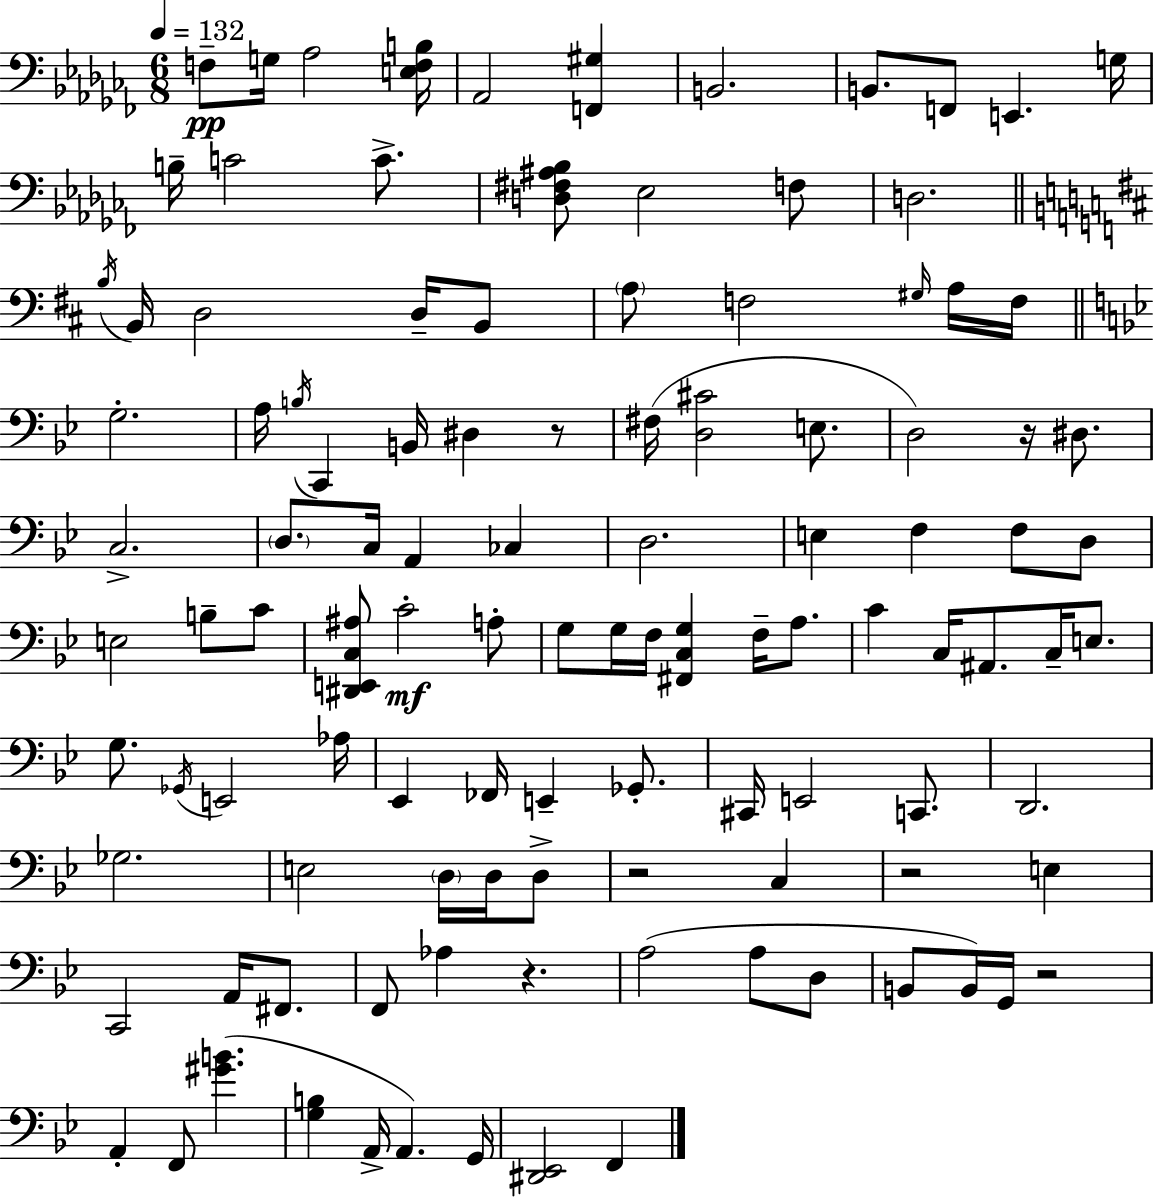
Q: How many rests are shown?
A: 6